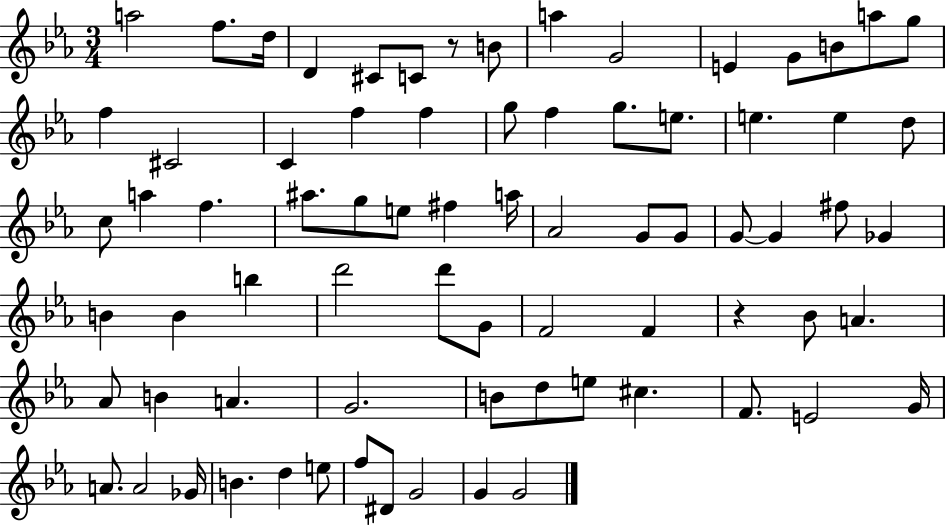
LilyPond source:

{
  \clef treble
  \numericTimeSignature
  \time 3/4
  \key ees \major
  a''2 f''8. d''16 | d'4 cis'8 c'8 r8 b'8 | a''4 g'2 | e'4 g'8 b'8 a''8 g''8 | \break f''4 cis'2 | c'4 f''4 f''4 | g''8 f''4 g''8. e''8. | e''4. e''4 d''8 | \break c''8 a''4 f''4. | ais''8. g''8 e''8 fis''4 a''16 | aes'2 g'8 g'8 | g'8~ g'4 fis''8 ges'4 | \break b'4 b'4 b''4 | d'''2 d'''8 g'8 | f'2 f'4 | r4 bes'8 a'4. | \break aes'8 b'4 a'4. | g'2. | b'8 d''8 e''8 cis''4. | f'8. e'2 g'16 | \break a'8. a'2 ges'16 | b'4. d''4 e''8 | f''8 dis'8 g'2 | g'4 g'2 | \break \bar "|."
}